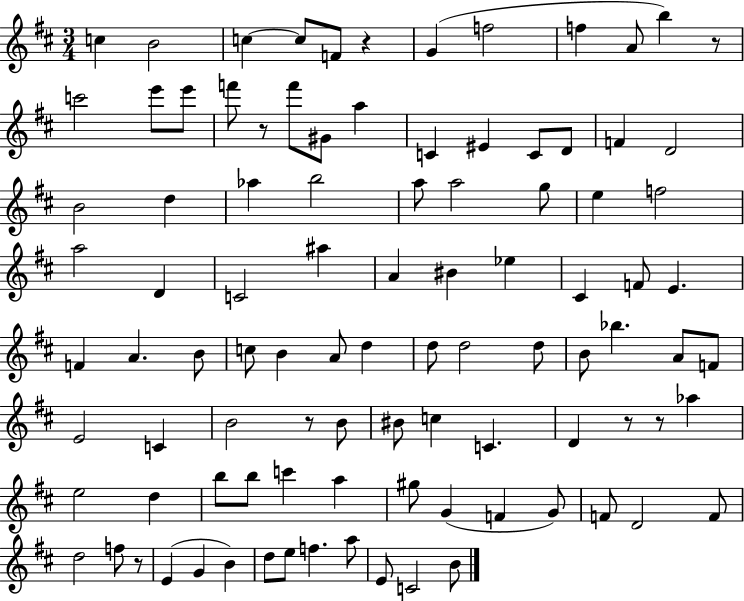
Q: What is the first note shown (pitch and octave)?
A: C5